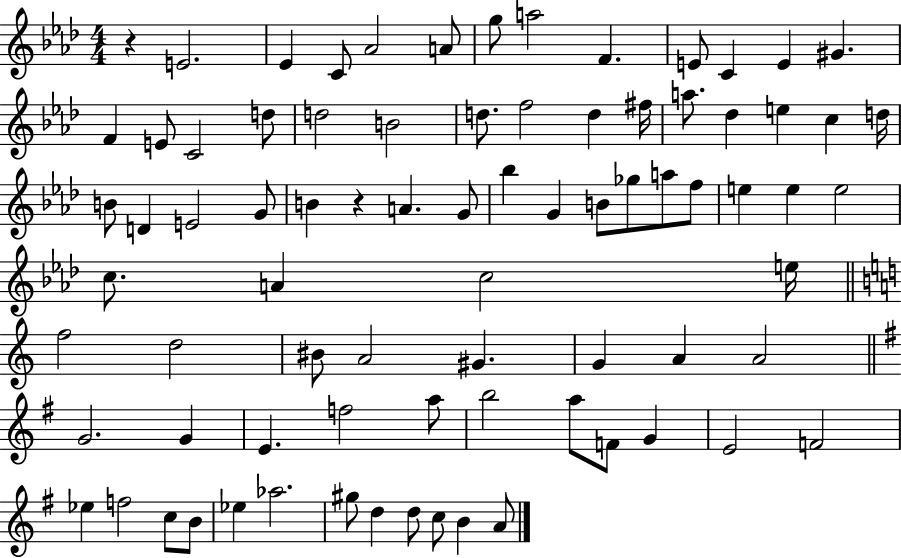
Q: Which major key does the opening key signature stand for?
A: Ab major